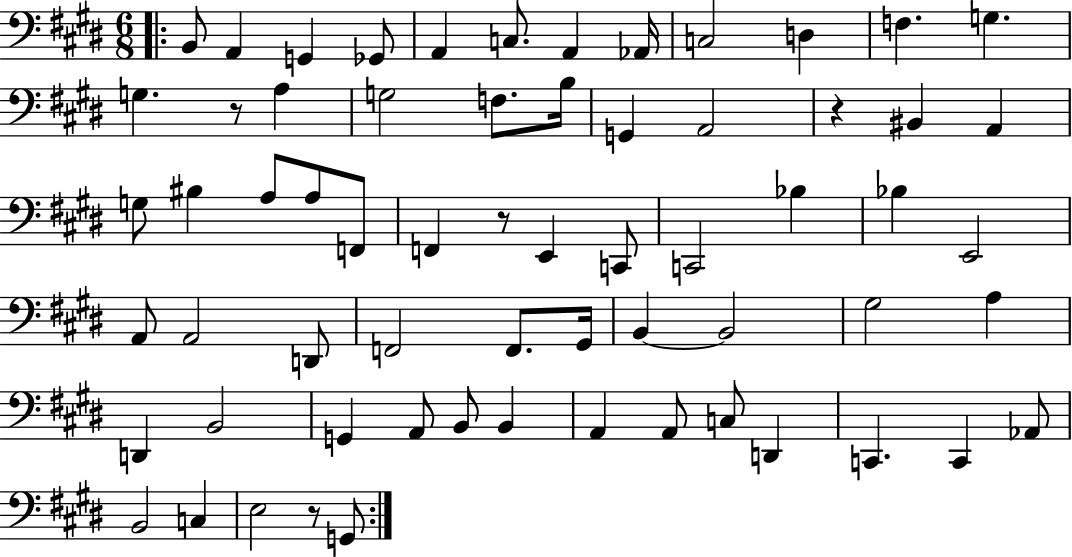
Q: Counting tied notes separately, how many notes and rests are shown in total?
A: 64